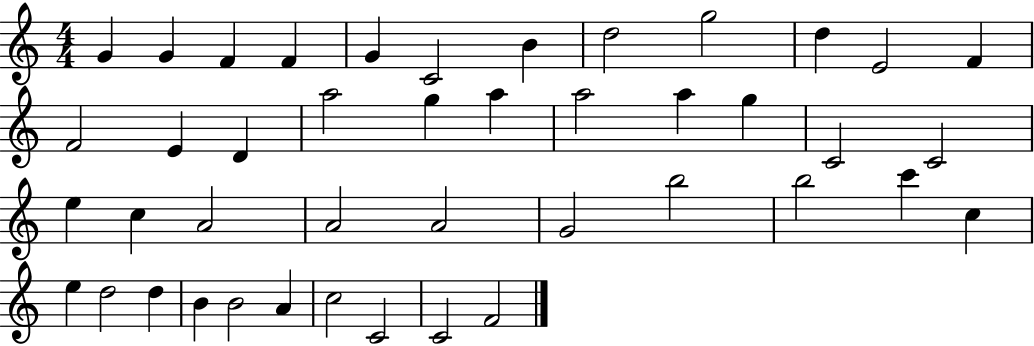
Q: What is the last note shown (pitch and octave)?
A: F4